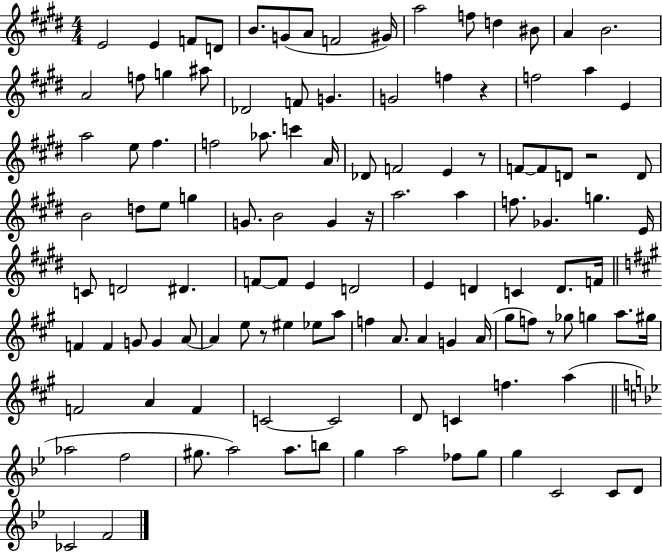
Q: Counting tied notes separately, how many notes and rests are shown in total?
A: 118